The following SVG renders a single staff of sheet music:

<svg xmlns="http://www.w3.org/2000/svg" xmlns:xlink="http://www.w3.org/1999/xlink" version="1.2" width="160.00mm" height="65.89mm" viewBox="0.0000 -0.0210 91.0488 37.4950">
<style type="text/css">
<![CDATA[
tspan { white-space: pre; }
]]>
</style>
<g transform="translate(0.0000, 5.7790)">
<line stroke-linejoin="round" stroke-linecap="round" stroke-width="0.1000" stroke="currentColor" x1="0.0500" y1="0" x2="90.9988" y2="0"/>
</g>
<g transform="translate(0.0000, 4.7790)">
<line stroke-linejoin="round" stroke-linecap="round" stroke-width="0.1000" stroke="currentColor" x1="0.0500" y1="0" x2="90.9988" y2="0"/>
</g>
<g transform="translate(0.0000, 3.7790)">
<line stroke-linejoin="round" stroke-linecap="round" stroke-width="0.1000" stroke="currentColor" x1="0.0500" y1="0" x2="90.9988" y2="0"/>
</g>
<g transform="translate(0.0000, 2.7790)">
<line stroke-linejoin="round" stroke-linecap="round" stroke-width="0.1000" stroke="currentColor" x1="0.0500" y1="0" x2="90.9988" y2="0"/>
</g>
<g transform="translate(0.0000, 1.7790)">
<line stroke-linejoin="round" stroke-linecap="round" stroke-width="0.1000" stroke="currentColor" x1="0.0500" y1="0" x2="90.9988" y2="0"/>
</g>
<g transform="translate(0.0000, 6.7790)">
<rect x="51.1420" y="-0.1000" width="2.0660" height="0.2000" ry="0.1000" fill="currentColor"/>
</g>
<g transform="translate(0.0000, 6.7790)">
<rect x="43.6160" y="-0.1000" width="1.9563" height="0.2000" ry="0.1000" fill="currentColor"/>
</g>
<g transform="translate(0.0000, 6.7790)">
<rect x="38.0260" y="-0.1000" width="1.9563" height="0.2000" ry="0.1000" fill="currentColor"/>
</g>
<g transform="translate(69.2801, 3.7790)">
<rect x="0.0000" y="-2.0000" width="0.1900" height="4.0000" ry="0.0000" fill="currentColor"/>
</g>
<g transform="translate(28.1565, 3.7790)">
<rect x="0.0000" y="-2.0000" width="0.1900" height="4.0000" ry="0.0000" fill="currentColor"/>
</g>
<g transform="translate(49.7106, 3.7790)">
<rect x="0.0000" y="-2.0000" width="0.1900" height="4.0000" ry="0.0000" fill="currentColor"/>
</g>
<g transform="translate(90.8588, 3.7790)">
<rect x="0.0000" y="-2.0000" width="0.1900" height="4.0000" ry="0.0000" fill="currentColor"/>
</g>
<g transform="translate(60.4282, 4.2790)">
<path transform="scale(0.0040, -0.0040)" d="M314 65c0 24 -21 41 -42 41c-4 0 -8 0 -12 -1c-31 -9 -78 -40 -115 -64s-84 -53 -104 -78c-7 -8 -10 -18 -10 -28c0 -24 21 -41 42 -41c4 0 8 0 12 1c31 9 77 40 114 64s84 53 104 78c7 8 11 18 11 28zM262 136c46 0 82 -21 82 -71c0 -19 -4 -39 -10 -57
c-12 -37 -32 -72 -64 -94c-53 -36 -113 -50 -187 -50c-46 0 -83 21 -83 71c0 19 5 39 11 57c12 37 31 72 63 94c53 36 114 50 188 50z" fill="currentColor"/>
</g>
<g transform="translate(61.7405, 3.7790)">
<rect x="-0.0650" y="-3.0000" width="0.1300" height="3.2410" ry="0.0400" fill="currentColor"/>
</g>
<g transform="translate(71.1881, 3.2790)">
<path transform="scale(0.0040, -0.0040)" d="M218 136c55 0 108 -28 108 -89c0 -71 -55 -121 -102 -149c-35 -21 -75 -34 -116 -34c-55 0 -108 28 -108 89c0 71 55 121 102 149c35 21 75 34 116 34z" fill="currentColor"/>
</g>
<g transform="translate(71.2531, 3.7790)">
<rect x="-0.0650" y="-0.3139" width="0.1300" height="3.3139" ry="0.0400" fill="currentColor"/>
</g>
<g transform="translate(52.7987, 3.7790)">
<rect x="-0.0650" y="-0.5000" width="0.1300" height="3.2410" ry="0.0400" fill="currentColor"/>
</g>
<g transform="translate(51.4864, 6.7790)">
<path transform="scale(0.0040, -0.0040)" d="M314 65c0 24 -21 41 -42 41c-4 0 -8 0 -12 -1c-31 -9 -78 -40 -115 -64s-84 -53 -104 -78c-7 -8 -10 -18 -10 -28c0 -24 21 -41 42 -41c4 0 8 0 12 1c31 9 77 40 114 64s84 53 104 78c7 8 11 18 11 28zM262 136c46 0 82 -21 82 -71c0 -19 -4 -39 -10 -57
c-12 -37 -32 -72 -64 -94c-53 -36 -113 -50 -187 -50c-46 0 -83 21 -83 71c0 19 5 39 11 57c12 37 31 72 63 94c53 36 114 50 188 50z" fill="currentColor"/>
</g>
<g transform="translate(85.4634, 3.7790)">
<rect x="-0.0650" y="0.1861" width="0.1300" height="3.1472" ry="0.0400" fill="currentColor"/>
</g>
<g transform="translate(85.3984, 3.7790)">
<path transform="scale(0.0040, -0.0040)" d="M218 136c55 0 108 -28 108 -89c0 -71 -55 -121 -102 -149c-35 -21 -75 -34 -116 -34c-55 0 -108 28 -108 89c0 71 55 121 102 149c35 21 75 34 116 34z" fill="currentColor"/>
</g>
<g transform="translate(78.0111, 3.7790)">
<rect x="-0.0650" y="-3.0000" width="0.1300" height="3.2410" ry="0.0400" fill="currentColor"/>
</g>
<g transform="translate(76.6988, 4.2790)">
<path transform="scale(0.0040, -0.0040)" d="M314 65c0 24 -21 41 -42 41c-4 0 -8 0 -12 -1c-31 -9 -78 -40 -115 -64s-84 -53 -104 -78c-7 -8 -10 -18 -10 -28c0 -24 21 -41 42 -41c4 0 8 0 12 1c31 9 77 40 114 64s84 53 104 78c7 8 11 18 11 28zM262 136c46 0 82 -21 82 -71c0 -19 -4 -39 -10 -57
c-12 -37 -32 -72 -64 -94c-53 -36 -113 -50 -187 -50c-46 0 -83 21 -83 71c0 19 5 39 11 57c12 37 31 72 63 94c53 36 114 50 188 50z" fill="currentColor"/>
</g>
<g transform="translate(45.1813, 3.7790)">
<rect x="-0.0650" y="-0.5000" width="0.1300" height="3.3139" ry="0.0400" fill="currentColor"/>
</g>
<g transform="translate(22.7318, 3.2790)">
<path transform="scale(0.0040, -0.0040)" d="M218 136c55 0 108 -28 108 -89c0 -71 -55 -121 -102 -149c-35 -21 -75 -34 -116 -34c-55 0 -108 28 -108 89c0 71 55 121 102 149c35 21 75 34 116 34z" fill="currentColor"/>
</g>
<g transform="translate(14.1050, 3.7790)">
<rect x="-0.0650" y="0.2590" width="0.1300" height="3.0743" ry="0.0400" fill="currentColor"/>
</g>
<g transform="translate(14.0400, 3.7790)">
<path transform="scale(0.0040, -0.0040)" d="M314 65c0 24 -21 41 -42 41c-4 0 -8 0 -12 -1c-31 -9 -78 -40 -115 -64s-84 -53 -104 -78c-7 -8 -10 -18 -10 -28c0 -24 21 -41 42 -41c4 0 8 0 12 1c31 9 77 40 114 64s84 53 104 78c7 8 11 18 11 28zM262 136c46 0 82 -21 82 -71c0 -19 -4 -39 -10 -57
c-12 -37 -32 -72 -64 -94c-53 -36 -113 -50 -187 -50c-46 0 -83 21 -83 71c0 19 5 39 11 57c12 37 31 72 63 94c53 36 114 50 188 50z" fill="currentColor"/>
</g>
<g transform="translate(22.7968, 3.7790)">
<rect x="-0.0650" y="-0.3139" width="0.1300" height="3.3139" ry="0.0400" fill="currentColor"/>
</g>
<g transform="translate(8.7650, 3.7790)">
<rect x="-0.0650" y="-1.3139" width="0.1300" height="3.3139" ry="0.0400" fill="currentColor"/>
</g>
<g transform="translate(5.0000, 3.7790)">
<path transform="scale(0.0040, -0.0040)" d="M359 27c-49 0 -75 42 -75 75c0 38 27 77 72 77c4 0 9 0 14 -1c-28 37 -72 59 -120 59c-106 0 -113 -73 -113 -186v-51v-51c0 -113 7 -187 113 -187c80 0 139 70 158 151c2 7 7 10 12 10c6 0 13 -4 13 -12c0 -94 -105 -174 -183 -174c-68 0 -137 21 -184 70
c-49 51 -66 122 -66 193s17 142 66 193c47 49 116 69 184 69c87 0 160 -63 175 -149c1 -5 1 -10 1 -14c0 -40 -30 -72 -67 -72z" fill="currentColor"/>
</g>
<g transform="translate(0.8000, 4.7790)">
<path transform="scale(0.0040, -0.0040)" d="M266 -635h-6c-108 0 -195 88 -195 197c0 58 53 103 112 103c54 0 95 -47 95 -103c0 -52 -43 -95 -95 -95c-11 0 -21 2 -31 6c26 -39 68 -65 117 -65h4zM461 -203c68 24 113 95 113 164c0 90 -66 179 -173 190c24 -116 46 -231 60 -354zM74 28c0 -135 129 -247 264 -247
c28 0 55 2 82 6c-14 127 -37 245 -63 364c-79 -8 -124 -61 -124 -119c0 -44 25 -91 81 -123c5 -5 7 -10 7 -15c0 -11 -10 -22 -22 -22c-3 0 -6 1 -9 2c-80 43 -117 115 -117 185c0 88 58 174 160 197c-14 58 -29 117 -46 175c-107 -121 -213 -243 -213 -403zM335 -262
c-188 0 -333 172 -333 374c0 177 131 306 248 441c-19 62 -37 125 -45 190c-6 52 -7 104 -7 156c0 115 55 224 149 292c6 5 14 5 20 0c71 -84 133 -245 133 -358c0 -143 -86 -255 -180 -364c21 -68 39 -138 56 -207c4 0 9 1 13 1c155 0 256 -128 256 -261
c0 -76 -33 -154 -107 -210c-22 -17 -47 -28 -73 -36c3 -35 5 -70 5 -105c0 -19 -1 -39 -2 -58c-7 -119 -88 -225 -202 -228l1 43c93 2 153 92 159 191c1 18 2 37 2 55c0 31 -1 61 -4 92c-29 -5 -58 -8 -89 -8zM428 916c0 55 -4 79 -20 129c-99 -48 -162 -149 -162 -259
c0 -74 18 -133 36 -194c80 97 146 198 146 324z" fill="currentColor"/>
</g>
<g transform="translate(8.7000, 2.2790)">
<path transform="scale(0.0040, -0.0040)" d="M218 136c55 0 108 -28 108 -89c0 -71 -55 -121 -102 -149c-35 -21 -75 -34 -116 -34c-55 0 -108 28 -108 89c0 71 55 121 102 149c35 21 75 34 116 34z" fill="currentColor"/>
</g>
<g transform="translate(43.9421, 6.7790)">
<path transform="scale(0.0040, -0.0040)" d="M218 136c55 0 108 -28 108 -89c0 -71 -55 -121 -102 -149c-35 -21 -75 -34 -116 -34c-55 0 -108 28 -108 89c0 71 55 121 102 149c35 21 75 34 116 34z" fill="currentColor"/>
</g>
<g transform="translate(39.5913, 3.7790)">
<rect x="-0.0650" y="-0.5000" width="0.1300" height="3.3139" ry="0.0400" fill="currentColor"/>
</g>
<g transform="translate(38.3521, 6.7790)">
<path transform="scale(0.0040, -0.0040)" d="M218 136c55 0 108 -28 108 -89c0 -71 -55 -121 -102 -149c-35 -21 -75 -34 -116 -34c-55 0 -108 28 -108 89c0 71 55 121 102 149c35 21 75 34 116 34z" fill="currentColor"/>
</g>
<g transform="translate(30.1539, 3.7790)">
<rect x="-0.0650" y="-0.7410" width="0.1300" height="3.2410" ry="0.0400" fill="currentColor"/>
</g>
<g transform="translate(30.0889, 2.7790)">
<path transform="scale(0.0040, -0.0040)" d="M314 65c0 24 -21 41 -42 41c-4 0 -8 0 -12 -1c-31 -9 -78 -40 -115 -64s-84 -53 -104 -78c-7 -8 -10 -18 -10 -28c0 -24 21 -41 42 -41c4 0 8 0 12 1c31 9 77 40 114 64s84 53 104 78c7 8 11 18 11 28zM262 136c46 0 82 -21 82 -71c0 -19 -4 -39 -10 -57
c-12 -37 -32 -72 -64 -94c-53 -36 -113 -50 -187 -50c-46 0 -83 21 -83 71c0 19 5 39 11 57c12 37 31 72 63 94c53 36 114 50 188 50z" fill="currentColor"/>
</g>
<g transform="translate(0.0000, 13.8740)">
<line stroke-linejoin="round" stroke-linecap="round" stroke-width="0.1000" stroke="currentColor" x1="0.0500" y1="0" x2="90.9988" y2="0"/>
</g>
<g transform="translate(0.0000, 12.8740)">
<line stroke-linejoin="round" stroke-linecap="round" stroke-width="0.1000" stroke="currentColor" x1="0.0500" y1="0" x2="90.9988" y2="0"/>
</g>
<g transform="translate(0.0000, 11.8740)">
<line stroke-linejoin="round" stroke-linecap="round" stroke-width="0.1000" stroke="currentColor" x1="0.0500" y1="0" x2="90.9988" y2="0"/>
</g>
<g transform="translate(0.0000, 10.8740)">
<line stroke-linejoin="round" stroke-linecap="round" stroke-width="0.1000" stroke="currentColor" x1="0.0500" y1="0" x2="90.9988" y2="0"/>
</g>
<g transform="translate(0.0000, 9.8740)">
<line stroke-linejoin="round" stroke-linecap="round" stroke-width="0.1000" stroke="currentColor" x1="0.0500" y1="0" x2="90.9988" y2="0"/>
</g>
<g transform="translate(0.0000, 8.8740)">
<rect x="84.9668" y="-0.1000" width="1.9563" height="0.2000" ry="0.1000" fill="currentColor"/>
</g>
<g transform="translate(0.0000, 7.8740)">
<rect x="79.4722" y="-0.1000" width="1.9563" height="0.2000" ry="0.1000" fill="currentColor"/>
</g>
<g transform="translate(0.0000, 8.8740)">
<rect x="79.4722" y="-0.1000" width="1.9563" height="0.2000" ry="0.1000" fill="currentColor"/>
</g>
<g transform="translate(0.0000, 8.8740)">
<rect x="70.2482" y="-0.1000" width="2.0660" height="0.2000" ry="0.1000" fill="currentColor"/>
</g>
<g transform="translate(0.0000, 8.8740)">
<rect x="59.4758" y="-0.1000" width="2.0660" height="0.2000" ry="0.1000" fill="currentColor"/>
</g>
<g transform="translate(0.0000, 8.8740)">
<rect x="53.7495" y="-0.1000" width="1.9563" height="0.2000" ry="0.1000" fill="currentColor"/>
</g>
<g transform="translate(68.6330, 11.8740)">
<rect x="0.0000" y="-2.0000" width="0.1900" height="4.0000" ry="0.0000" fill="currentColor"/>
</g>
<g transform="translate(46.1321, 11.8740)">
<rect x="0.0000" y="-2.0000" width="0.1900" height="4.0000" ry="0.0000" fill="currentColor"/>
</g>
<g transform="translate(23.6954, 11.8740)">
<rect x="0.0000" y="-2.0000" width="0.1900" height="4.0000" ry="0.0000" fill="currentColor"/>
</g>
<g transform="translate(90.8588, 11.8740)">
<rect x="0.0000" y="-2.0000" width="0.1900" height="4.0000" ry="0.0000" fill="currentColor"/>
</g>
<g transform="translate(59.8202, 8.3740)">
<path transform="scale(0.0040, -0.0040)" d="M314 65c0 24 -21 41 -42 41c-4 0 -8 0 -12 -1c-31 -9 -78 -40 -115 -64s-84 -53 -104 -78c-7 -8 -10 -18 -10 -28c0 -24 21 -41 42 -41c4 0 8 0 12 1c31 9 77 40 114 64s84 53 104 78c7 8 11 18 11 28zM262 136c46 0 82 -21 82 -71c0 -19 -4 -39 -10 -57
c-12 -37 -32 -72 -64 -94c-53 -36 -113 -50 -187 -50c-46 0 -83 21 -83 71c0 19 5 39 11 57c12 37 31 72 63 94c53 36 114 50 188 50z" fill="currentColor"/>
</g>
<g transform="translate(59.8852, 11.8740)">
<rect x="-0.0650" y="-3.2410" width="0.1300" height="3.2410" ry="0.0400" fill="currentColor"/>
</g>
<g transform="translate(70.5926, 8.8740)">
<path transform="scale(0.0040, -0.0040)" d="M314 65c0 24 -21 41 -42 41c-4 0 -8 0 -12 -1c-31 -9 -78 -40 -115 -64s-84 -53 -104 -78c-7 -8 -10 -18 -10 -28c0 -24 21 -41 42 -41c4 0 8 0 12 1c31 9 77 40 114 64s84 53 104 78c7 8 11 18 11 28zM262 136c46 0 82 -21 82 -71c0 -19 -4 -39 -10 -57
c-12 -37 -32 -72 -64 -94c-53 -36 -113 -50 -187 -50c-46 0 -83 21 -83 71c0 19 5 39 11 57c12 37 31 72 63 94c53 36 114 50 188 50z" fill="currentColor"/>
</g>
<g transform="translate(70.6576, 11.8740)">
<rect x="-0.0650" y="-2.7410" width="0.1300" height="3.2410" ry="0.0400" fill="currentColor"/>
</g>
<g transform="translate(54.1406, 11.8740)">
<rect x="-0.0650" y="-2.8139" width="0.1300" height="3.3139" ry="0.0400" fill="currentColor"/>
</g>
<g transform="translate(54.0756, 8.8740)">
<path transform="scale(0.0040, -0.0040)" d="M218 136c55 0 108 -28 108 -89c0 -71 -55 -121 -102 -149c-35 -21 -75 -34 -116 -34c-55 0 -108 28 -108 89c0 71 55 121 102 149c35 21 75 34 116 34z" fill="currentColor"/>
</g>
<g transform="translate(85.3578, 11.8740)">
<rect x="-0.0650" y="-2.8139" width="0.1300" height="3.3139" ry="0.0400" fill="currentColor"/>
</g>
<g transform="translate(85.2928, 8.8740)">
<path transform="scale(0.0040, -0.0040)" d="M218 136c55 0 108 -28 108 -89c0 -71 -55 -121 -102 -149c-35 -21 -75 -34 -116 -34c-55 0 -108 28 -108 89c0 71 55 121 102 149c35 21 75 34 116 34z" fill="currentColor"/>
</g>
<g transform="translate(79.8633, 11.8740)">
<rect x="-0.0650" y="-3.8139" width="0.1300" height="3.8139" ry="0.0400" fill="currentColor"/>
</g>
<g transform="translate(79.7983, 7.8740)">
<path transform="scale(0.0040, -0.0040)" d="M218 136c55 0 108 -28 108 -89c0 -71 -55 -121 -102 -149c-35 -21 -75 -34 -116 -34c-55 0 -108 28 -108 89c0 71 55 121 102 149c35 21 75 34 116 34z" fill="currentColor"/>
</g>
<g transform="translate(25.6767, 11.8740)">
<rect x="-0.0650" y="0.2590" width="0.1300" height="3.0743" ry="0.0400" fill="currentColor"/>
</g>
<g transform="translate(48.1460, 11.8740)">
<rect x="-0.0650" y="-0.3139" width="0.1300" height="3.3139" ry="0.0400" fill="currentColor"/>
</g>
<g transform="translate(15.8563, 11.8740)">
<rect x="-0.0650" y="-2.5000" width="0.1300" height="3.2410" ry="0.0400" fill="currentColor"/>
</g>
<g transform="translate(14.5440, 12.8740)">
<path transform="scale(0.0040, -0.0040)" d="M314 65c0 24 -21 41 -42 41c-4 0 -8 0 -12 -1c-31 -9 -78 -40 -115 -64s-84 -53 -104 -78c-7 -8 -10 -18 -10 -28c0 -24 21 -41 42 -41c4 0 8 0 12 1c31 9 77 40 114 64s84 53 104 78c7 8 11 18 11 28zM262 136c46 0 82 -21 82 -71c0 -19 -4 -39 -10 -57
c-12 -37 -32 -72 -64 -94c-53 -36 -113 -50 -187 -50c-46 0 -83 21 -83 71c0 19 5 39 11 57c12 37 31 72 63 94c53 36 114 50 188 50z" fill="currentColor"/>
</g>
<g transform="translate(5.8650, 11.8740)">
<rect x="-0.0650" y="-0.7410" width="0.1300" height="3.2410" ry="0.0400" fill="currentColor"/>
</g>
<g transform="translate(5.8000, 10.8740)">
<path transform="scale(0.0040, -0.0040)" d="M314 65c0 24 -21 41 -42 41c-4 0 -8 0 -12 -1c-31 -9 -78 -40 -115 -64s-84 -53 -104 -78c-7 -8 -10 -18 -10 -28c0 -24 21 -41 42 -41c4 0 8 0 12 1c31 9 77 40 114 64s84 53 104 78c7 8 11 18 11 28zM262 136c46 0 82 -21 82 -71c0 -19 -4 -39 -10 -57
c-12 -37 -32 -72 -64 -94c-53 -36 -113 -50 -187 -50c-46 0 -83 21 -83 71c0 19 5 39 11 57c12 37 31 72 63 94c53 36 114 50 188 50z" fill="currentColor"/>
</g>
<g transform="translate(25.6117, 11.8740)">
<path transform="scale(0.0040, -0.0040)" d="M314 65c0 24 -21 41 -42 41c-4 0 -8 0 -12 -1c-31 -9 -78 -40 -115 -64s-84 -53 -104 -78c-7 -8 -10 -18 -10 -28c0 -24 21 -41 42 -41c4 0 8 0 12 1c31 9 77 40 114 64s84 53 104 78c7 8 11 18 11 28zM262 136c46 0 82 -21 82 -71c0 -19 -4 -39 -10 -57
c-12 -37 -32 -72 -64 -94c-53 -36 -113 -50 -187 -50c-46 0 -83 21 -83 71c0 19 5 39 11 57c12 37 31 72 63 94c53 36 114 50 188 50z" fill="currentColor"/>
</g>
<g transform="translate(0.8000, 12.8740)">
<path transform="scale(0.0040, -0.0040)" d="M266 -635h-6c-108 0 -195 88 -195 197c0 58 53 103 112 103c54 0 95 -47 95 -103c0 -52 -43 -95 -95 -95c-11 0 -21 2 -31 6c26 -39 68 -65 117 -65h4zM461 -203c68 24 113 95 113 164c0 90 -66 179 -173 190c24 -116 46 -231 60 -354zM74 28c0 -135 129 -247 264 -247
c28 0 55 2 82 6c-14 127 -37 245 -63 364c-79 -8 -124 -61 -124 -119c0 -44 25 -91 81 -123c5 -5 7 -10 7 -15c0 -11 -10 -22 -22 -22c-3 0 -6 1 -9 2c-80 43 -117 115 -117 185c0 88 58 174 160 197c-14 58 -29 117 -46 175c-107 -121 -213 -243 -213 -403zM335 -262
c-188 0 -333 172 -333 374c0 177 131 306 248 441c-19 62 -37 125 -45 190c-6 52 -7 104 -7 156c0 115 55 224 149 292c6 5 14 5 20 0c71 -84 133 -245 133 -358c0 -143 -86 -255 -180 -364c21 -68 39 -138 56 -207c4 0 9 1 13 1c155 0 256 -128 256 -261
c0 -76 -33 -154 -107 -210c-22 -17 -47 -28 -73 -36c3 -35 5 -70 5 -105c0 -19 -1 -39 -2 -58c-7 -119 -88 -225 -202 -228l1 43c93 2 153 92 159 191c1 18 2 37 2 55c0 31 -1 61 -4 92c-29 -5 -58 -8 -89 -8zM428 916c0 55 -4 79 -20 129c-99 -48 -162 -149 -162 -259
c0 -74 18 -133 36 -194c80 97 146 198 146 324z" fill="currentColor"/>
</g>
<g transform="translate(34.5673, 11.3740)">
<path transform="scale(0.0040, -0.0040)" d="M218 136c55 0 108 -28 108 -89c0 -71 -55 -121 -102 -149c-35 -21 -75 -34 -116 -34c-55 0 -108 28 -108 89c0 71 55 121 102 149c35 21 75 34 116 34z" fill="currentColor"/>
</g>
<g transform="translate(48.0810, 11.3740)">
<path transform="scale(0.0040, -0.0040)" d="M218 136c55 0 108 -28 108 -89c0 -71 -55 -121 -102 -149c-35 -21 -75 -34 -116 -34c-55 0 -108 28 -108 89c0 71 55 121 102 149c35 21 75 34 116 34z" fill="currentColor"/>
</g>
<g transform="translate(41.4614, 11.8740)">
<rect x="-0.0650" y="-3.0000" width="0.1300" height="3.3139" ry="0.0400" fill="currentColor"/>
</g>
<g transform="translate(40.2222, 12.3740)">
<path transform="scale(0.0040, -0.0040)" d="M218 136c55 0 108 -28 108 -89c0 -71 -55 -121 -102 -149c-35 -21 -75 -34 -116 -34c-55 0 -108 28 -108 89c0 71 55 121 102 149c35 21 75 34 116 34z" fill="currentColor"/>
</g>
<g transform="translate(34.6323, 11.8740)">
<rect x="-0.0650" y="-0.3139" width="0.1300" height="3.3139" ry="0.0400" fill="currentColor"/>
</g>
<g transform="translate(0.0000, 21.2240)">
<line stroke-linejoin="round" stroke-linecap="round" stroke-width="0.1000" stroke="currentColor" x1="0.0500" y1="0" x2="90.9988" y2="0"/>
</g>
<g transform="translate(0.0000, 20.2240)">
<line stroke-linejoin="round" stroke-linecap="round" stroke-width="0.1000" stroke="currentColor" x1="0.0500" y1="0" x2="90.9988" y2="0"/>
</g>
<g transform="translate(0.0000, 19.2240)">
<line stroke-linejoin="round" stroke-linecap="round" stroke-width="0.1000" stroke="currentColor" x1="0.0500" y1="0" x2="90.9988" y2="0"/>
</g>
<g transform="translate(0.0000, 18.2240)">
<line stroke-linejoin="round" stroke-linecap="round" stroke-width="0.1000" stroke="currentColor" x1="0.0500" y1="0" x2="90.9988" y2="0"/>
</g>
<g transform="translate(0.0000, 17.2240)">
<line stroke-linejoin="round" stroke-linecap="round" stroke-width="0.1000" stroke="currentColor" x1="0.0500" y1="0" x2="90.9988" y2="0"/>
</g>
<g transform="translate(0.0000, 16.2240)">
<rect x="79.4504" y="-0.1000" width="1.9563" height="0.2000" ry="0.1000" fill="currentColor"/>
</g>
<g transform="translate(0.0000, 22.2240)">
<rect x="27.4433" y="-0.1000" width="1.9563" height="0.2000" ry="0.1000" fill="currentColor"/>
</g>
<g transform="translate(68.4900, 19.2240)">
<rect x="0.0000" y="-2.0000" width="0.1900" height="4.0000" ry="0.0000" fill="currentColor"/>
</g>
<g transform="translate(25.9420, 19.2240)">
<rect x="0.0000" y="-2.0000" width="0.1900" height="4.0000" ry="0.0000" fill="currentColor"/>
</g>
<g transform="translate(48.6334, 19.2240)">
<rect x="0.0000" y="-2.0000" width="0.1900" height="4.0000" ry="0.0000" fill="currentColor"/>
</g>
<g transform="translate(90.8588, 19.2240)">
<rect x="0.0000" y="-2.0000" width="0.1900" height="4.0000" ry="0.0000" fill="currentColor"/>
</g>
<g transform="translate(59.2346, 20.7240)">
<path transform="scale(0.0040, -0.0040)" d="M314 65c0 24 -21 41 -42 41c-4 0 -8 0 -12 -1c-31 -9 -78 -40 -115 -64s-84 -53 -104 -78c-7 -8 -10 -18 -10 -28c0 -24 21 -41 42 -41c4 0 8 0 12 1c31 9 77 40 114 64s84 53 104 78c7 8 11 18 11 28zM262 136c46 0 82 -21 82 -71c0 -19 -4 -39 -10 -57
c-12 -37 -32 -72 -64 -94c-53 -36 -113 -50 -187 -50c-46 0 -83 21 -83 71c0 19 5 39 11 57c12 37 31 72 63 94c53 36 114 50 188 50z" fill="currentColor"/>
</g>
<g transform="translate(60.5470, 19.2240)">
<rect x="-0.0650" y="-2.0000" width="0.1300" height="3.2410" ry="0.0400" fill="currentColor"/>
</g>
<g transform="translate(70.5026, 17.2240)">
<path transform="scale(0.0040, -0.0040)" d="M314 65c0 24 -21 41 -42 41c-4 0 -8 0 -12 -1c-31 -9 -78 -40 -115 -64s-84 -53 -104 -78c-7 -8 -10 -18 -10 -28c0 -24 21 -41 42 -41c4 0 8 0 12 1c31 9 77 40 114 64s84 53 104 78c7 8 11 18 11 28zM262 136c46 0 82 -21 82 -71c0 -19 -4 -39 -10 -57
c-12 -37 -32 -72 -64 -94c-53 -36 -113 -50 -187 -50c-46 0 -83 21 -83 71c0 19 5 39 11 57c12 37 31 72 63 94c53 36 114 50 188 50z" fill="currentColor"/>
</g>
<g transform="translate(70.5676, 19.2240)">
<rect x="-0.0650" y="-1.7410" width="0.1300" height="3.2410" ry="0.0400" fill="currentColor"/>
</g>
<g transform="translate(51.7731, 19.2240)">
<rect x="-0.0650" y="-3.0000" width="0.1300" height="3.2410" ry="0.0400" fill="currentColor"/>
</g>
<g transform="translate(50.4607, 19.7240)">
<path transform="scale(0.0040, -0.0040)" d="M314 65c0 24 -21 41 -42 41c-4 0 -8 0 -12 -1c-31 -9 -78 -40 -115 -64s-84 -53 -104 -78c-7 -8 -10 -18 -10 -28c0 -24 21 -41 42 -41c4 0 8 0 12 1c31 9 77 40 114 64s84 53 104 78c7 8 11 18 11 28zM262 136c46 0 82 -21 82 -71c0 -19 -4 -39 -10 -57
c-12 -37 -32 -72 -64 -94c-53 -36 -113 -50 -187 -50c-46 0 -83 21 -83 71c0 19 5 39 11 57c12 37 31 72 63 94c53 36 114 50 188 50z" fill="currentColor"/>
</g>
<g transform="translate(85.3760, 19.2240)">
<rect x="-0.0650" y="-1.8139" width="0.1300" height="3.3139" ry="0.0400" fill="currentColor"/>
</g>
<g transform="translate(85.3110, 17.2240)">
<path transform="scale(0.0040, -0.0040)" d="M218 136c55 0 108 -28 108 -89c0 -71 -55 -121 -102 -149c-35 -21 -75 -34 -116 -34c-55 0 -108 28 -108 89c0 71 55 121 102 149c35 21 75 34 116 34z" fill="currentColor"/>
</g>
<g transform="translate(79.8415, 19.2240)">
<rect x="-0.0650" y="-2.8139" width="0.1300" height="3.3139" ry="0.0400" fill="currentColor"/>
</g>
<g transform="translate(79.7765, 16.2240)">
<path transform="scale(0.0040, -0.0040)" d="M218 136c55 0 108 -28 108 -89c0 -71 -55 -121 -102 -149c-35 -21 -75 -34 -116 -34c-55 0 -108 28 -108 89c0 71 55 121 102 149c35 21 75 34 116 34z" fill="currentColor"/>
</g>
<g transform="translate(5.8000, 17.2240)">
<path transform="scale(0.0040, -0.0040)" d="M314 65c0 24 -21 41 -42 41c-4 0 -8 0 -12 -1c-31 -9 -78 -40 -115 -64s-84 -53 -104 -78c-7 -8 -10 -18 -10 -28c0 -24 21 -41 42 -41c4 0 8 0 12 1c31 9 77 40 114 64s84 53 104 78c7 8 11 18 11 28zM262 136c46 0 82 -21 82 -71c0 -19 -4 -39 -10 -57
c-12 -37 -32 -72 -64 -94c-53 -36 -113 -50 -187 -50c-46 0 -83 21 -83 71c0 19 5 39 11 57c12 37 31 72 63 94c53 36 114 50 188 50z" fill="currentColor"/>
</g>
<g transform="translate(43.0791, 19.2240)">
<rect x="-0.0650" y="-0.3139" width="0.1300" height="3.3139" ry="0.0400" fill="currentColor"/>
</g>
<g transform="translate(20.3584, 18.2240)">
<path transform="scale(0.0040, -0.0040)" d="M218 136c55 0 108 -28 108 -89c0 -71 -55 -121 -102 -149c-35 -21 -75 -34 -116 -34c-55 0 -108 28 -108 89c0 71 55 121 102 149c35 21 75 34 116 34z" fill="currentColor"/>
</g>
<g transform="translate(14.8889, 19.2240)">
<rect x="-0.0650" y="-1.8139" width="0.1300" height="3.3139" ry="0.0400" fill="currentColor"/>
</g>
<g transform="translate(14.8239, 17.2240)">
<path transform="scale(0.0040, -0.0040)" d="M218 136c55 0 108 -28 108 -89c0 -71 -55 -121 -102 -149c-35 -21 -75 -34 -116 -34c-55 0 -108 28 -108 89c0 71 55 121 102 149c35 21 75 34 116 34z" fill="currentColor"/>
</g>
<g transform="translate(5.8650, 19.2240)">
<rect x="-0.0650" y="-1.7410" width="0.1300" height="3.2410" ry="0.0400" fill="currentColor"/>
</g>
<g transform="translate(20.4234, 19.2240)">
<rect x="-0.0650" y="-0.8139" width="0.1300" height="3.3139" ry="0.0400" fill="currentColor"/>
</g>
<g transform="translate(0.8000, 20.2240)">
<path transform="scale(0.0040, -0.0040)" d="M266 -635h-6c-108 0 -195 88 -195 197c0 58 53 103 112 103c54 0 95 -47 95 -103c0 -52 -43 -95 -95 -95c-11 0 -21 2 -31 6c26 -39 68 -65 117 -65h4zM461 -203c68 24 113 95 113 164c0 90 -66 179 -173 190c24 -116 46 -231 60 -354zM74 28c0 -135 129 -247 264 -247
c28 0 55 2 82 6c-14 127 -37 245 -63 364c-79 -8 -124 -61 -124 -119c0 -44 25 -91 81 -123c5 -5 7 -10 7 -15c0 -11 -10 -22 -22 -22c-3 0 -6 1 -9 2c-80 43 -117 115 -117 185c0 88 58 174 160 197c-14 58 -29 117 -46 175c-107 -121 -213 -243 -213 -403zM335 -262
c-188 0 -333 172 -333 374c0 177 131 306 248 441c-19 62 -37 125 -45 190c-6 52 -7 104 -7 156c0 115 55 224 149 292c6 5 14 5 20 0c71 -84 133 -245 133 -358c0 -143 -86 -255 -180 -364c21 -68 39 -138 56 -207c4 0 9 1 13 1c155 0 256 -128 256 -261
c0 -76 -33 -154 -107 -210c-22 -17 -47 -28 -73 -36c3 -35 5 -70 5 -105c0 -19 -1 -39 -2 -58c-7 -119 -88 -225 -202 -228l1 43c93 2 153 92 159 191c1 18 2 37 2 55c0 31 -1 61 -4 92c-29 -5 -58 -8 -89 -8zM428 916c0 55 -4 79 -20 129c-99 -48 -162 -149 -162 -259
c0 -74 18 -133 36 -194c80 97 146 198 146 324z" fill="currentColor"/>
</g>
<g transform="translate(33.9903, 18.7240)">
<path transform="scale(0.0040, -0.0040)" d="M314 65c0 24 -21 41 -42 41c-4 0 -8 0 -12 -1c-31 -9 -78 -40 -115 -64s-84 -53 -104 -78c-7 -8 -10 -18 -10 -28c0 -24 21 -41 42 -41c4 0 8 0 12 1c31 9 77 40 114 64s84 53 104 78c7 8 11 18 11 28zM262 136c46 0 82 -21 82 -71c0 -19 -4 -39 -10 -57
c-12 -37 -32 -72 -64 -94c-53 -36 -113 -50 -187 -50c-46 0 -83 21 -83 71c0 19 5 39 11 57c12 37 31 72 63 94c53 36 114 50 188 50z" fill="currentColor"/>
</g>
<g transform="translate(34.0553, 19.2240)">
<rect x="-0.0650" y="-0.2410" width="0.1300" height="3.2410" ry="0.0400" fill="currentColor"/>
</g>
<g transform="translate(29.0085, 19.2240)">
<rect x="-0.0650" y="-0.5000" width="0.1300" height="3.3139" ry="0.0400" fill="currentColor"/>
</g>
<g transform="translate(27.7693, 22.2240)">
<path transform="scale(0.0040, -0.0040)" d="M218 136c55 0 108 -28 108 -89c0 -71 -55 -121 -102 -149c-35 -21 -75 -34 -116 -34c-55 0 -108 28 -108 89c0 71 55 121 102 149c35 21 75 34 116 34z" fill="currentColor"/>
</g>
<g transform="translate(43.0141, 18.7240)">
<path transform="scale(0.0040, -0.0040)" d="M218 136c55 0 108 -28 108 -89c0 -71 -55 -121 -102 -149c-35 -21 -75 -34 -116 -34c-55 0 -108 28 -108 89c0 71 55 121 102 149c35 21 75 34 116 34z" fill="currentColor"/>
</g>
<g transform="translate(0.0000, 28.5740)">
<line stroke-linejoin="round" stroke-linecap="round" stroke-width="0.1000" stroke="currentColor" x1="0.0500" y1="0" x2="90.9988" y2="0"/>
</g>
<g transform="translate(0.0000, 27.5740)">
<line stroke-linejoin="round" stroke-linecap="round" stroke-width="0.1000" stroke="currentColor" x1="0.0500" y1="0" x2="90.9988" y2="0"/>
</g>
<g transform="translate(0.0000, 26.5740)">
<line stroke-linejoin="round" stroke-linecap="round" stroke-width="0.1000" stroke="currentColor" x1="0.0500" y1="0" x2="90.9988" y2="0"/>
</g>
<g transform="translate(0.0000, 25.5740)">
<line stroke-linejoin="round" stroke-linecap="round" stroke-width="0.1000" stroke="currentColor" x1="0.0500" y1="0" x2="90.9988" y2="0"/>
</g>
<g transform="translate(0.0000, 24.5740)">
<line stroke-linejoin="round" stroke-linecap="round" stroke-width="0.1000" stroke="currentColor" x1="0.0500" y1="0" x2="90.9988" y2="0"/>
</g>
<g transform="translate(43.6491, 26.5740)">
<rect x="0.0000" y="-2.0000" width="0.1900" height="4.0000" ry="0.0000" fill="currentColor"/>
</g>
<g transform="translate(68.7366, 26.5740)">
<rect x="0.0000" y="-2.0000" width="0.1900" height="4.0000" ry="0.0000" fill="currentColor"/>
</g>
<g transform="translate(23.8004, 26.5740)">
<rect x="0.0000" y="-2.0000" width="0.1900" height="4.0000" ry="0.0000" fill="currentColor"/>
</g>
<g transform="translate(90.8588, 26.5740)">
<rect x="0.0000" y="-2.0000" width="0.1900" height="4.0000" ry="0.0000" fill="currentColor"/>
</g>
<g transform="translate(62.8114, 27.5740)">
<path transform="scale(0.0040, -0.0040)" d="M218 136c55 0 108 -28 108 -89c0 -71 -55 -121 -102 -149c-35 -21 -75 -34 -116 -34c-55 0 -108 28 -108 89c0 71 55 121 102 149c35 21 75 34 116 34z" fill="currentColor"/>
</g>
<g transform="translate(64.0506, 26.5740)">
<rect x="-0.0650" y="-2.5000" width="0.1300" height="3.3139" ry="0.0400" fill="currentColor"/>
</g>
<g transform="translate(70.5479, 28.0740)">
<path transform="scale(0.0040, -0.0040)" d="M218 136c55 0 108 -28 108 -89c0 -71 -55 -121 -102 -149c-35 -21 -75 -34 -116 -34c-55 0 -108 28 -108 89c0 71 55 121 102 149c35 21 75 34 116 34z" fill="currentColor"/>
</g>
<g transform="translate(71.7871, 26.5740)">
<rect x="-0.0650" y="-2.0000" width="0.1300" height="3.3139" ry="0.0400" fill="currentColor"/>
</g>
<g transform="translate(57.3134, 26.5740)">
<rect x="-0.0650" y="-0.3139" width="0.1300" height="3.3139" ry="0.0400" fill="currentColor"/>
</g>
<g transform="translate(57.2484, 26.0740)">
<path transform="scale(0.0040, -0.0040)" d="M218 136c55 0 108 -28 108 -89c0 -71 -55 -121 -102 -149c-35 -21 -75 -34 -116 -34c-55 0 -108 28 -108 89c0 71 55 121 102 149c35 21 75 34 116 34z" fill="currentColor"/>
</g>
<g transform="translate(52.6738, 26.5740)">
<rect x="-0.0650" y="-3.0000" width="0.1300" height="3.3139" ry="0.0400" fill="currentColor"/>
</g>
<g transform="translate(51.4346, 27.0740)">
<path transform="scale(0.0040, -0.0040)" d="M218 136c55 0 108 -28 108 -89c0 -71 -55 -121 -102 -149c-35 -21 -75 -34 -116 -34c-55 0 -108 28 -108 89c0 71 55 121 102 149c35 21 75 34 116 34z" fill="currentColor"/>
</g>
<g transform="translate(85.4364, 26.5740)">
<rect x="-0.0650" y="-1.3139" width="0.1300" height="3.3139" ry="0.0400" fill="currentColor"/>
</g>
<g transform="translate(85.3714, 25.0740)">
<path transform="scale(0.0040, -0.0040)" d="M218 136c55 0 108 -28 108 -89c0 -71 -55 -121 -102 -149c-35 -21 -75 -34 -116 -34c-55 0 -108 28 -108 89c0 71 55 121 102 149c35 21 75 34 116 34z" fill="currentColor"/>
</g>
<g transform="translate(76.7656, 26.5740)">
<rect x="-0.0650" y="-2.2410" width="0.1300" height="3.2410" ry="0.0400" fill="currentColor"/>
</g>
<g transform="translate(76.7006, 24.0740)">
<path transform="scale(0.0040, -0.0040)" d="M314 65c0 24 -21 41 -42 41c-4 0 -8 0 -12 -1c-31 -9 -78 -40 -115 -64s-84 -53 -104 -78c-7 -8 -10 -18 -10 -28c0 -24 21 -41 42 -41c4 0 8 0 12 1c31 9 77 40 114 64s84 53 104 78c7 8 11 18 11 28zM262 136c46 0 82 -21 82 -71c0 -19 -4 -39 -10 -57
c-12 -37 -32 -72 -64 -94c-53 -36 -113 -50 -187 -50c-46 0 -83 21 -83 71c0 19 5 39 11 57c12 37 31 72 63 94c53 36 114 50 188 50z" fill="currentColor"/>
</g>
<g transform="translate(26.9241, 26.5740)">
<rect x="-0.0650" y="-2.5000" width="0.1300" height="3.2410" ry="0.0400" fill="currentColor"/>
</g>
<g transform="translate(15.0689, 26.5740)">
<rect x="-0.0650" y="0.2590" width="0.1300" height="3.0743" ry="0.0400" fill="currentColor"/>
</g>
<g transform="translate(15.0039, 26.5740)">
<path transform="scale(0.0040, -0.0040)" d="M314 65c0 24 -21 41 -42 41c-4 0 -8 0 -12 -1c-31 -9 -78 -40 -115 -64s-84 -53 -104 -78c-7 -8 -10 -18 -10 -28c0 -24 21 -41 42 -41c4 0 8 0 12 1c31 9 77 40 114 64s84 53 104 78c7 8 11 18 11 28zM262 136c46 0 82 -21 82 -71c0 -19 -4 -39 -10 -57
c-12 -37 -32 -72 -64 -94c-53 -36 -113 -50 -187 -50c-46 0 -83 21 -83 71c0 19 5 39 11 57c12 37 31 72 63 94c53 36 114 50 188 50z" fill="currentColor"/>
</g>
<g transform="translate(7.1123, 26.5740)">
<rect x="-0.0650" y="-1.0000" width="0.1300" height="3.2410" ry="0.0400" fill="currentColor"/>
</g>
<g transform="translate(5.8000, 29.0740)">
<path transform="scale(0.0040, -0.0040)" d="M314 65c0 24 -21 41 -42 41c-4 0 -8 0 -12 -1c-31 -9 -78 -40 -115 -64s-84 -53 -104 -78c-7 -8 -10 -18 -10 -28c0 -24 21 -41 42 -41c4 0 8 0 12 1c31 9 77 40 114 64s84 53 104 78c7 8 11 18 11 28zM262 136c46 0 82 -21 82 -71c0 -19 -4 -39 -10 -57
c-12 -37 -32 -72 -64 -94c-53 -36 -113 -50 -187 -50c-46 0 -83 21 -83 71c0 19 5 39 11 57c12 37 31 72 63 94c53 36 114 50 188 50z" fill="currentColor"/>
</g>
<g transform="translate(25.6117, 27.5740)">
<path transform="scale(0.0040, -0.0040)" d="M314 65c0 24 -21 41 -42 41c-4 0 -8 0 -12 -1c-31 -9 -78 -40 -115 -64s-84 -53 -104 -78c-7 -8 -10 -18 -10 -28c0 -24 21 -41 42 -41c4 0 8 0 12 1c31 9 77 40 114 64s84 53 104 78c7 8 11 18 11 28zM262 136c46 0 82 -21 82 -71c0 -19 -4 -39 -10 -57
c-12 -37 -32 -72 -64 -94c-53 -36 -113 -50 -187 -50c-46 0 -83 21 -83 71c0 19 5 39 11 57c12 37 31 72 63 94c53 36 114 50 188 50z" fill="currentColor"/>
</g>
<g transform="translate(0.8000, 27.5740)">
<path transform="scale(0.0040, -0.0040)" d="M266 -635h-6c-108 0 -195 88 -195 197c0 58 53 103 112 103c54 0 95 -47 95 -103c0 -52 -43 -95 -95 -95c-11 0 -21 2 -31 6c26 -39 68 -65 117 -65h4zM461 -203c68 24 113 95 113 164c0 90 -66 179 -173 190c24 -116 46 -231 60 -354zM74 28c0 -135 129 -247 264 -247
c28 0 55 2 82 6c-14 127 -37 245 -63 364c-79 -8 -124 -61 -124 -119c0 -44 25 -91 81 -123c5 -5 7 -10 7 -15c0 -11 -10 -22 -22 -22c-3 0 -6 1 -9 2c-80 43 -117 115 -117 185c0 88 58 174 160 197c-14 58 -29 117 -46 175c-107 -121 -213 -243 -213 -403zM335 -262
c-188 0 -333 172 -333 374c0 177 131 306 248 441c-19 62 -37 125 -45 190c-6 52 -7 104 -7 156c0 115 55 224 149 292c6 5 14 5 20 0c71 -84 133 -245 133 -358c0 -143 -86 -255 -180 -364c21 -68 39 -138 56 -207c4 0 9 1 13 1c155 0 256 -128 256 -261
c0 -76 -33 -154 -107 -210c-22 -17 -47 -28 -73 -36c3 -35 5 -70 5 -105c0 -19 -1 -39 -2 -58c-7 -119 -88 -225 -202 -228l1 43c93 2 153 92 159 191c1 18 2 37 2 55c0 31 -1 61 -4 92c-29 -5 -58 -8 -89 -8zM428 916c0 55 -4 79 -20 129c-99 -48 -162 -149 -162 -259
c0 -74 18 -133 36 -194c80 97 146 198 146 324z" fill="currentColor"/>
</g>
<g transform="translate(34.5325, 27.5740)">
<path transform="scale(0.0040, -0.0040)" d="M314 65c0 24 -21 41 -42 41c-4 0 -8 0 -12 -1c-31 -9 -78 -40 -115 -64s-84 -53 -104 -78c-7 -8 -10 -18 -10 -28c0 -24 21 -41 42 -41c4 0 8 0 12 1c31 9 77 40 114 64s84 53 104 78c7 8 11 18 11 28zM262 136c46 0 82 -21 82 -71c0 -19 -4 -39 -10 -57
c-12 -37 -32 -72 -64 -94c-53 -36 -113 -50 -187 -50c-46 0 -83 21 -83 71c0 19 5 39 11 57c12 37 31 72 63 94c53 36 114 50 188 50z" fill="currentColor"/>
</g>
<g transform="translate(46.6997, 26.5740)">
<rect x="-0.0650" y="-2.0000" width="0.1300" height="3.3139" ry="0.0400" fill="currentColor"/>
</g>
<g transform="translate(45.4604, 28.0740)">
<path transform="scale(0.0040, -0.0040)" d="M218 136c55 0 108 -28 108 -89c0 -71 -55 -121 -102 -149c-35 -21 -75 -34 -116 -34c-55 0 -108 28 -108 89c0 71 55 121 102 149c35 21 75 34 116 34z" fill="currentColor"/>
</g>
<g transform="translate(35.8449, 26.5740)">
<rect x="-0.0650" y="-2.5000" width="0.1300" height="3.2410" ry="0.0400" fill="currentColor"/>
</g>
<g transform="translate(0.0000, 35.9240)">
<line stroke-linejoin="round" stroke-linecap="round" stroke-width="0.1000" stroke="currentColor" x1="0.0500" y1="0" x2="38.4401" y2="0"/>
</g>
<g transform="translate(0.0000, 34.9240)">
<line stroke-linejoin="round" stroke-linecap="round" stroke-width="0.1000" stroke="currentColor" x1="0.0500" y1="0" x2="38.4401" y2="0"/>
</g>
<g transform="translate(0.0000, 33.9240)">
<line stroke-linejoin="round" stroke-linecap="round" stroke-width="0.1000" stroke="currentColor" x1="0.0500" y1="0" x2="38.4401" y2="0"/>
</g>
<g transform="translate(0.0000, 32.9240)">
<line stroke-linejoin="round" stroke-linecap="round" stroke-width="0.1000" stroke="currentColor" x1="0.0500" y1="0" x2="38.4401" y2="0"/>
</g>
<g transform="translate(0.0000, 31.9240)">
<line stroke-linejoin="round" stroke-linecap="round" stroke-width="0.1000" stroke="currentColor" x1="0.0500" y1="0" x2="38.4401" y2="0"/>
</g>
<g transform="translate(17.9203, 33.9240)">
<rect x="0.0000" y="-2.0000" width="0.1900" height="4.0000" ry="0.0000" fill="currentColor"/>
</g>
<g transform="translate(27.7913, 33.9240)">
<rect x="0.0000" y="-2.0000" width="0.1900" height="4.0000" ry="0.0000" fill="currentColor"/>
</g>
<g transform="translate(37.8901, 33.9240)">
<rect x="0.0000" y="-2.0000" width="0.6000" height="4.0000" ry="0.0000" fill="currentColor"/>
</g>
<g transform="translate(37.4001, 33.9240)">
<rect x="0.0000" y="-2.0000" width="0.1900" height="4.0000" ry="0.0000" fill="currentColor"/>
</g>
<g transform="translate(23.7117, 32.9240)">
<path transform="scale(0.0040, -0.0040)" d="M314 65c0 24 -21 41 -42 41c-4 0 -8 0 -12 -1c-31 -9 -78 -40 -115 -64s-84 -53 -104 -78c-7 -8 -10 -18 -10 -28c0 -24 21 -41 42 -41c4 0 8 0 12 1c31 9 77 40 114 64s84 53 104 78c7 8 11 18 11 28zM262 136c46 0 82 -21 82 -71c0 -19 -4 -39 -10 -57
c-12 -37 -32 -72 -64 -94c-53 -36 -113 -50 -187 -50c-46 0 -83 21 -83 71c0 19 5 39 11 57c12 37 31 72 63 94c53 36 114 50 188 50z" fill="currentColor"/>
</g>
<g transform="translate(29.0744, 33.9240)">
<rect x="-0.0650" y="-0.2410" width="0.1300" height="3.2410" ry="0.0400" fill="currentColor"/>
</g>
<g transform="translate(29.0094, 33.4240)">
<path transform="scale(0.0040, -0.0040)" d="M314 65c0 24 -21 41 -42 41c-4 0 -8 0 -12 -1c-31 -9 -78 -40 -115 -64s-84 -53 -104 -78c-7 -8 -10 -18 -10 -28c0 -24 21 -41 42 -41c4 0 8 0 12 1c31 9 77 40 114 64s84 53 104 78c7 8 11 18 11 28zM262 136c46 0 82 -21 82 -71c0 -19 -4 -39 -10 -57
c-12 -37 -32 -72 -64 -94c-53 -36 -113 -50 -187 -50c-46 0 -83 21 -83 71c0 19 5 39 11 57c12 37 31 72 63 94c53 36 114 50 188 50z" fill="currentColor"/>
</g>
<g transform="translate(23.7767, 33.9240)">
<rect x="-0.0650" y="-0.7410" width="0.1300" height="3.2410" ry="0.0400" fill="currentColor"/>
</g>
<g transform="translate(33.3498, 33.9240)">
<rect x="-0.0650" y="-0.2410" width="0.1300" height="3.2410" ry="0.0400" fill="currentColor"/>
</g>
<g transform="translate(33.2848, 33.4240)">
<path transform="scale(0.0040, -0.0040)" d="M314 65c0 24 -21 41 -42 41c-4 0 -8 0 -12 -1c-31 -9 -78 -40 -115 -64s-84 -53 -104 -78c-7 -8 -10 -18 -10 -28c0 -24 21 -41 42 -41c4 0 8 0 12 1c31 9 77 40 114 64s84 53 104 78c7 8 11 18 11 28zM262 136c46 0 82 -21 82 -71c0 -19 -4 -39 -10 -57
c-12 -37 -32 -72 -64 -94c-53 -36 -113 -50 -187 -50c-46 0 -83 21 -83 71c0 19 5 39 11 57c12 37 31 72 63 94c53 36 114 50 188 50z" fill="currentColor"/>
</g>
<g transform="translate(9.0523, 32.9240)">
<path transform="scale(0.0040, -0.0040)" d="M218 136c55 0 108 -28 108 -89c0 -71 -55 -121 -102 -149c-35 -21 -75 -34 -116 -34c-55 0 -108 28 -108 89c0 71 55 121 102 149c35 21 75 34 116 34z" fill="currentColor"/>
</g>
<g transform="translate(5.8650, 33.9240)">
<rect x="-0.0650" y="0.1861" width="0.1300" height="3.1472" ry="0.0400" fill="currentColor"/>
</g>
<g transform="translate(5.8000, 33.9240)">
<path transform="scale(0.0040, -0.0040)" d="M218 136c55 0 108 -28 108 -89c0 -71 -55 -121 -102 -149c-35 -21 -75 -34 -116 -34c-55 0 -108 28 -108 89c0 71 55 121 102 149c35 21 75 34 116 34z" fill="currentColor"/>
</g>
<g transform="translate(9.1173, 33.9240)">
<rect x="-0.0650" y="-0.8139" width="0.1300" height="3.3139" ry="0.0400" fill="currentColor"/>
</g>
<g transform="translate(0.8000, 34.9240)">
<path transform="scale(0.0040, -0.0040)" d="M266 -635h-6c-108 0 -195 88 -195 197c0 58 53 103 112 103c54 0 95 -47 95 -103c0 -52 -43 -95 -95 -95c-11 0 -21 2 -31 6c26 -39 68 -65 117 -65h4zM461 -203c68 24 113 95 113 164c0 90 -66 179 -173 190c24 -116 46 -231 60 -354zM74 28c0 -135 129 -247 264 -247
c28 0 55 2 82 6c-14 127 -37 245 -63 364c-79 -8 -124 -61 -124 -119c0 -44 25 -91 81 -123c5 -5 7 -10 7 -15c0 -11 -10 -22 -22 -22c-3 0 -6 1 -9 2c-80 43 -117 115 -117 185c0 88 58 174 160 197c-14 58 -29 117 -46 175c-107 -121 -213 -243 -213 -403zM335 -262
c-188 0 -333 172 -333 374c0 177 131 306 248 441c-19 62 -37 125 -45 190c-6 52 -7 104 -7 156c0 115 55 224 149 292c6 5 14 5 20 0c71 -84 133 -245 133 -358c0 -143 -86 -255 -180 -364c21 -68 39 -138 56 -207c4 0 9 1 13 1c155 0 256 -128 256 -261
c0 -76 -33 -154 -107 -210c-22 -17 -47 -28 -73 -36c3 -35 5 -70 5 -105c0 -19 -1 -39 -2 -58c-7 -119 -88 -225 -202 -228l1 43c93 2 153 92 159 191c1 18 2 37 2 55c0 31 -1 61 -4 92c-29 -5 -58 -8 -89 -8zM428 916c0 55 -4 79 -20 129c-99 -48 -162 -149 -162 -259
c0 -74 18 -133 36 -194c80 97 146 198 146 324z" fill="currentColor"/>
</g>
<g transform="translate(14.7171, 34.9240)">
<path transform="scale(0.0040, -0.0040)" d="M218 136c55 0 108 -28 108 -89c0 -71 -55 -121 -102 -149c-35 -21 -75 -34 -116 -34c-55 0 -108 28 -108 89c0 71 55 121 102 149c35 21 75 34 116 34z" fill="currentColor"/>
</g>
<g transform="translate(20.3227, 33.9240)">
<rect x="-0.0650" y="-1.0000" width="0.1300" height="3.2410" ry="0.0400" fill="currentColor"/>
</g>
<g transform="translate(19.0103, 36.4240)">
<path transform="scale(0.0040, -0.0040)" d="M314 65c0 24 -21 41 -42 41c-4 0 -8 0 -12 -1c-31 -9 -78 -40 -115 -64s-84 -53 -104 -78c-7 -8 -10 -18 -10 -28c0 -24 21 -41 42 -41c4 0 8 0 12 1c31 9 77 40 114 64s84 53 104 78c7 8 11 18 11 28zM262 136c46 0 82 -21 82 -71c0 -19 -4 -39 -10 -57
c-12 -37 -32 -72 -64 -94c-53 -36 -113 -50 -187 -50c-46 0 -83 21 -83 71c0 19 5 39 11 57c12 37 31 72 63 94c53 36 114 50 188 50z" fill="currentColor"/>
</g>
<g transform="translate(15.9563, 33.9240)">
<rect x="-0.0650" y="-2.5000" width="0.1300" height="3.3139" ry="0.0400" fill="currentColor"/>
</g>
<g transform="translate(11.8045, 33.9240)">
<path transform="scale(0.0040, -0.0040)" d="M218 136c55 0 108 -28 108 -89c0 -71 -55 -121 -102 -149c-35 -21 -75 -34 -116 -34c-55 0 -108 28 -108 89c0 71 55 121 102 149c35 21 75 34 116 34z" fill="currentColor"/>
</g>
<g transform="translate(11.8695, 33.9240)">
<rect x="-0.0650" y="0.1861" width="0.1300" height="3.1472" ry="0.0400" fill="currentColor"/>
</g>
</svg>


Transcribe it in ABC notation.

X:1
T:
M:C
L:1/8
K:C
e2 B4 c2 | d4 C2 C2 | C4 A4 | c2 A4 B2 |
d4 G4 | B4 c2 A2 | c2 a2 b4 | a4 c'2 a2 |
f4 f2 d2 | C2 c4 c2 | A4 F4 | f4 a2 f2 |
D4 B4 | G4 G4 | F2 A2 c2 G2 | F2 g4 e2 |
B2 d2 B2 G2 | D4 d4 | c4 c4 |]